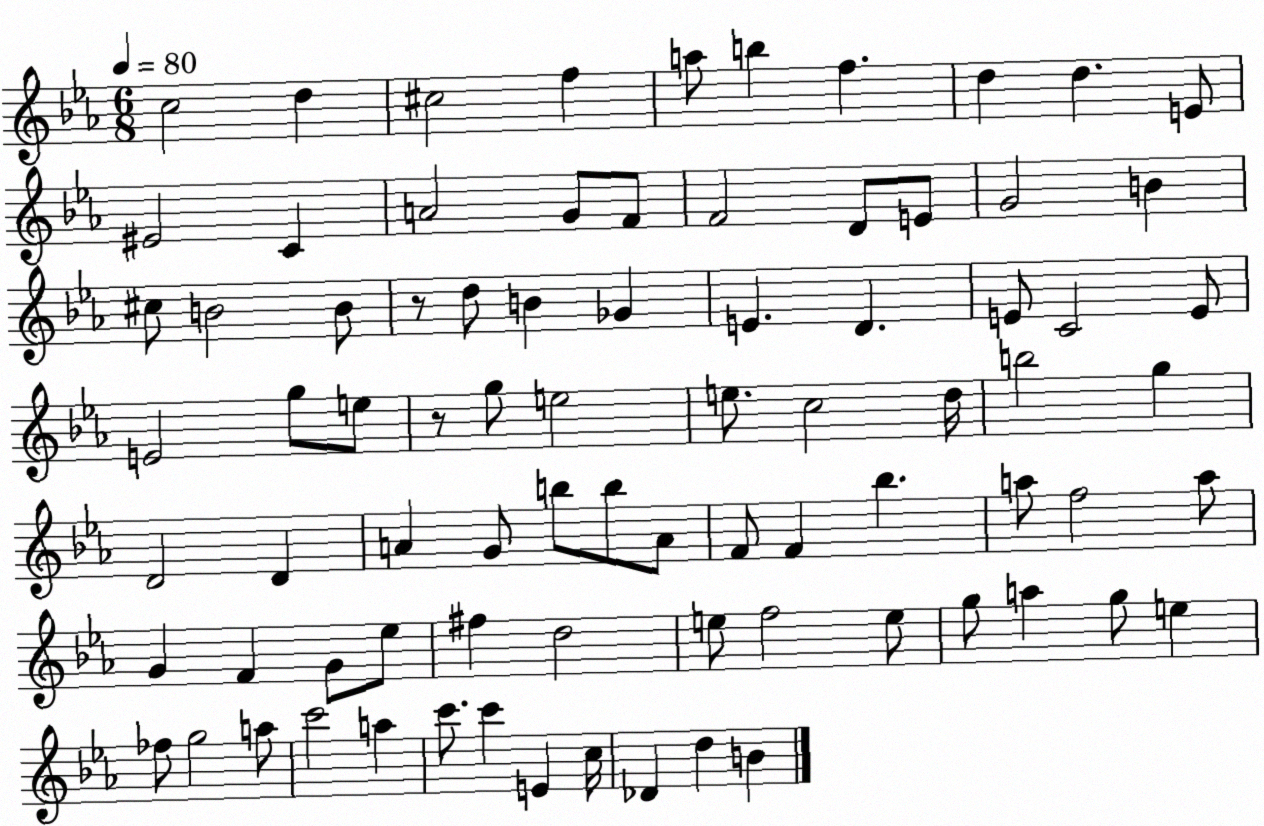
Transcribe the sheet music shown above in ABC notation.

X:1
T:
M:6/8
L:1/8
Q:1/4=80
K:Eb
c4 d2 | ^c4 f2 | =a =b2 f3 | d2 d3 =E |
^E4 C2 | =A4 G F | F4 D =E | G4 =B2 |
^c =B4 =B | z d =B2 _G2 | =E3 D3 | =E C4 =E |
=E4 g =e | z g =e4 | =e3/2 c4 d/2 | =b4 g2 |
D4 D2 | =A2 G =b =b =A | F F2 b3 | =a f4 =a |
G2 F2 G e | ^f2 d4 | =e f4 =e | g =a2 g =e2 |
_f g4 =a | c'4 =a2 | c'3/2 c'2 =E2 c/2 | _D2 =d2 =B2 |]